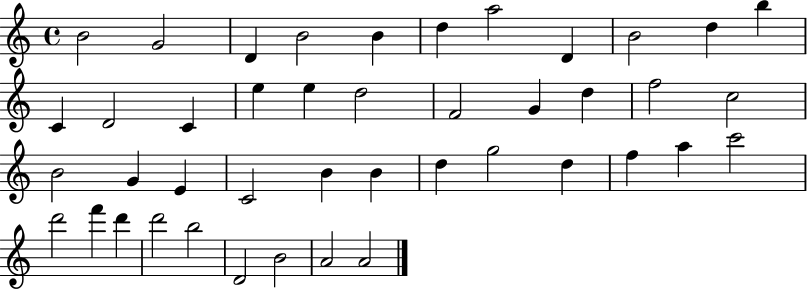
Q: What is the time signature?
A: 4/4